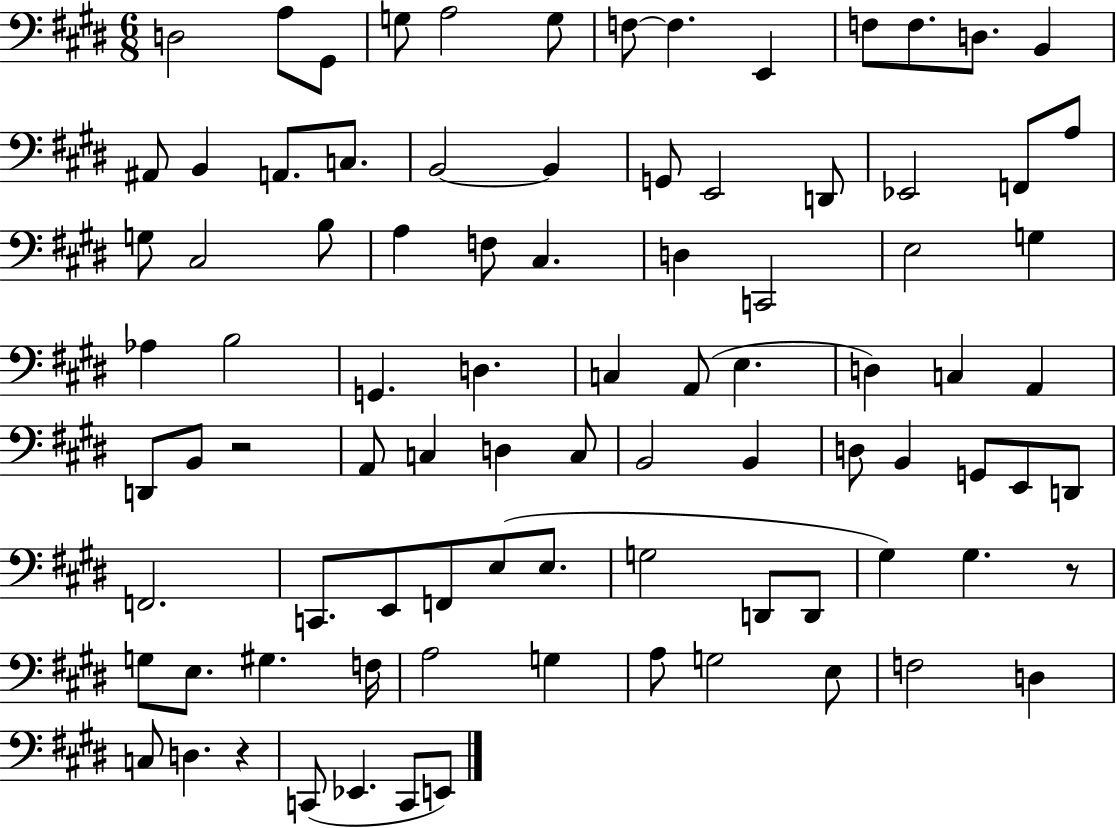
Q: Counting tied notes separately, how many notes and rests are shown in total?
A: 89